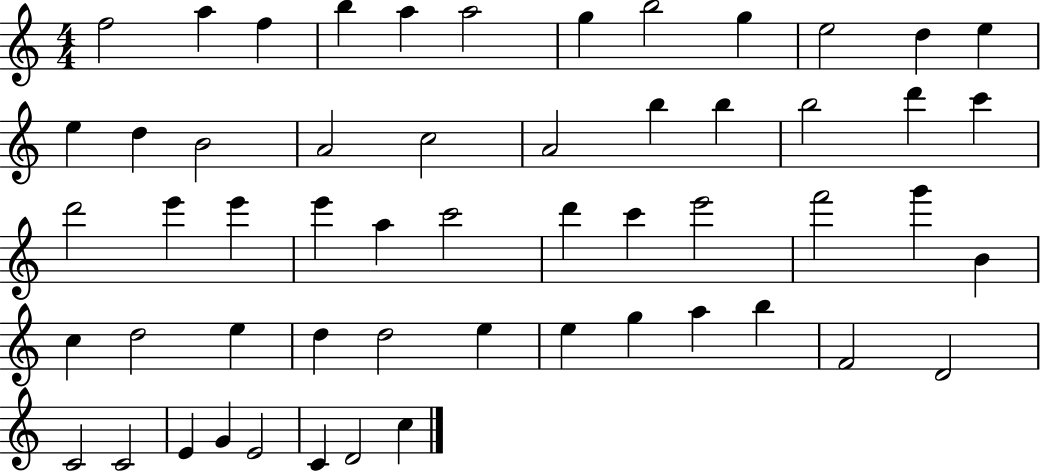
{
  \clef treble
  \numericTimeSignature
  \time 4/4
  \key c \major
  f''2 a''4 f''4 | b''4 a''4 a''2 | g''4 b''2 g''4 | e''2 d''4 e''4 | \break e''4 d''4 b'2 | a'2 c''2 | a'2 b''4 b''4 | b''2 d'''4 c'''4 | \break d'''2 e'''4 e'''4 | e'''4 a''4 c'''2 | d'''4 c'''4 e'''2 | f'''2 g'''4 b'4 | \break c''4 d''2 e''4 | d''4 d''2 e''4 | e''4 g''4 a''4 b''4 | f'2 d'2 | \break c'2 c'2 | e'4 g'4 e'2 | c'4 d'2 c''4 | \bar "|."
}